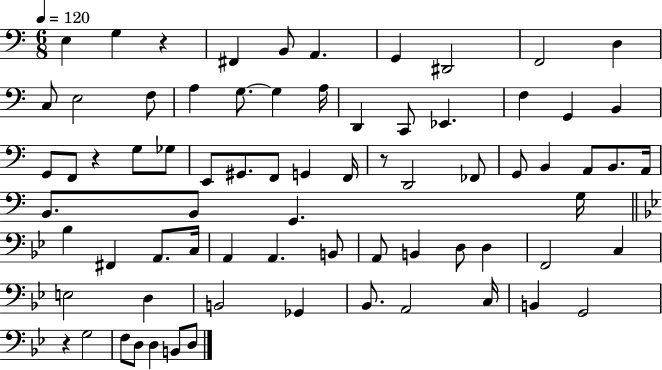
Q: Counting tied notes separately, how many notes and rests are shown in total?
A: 74